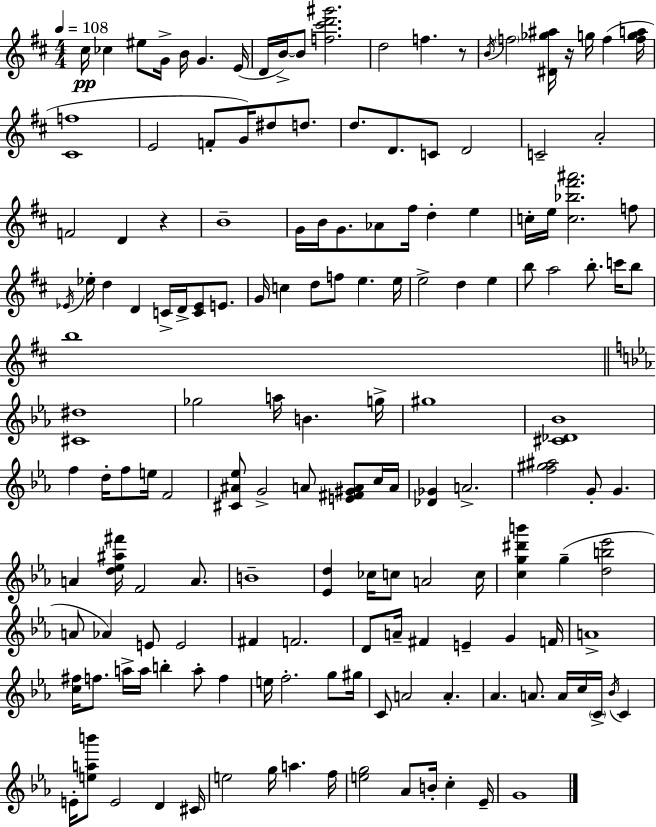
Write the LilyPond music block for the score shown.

{
  \clef treble
  \numericTimeSignature
  \time 4/4
  \key d \major
  \tempo 4 = 108
  cis''16\pp ces''4 eis''8 g'16-> b'16 g'4. e'16( | d'16 b'16->~) b'8 <f'' cis''' d''' gis'''>2. | d''2 f''4. r8 | \acciaccatura { b'16 } \parenthesize f''2 <dis' ges'' ais''>16 r16 g''16 f''4( <f'' g'' a''>16 | \break <cis' f''>1 | e'2 f'8-. g'16) dis''8 d''8. | d''8. d'8. c'8 d'2 | c'2-- a'2-. | \break f'2 d'4 r4 | b'1-- | g'16 b'16 g'8. aes'8 fis''16 d''4-. e''4 | c''16-. e''16 <c'' bes'' fis''' ais'''>2. f''8 | \break \acciaccatura { ees'16 } ees''16-. d''4 d'4 c'16-> d'16-> <c' ees'>8 e'8. | g'16 c''4 d''8 f''8 e''4. e''16 | e''2-> d''4 e''4 | b''8 a''2 b''8.-. c'''16 b''8 | \break b''1 | \bar "||" \break \key c \minor <cis' dis''>1 | ges''2 a''16 b'4. g''16-> | gis''1 | <cis' des' bes'>1 | \break f''4 d''16-. f''8 e''16 f'2 | <cis' ais' ees''>8 g'2-> a'8 <e' fis' gis' a'>8 c''16 a'16 | <des' ges'>4 a'2.-> | <f'' gis'' ais''>2 g'8-. g'4. | \break a'4 <d'' ees'' ais'' fis'''>16 f'2 a'8. | b'1-- | <ees' d''>4 ces''16 c''8 a'2 c''16 | <c'' g'' dis''' b'''>4 g''4--( <d'' b'' ees'''>2 | \break a'8 aes'4) e'8 e'2 | fis'4 f'2. | d'8 a'16-- fis'4 e'4-- g'4 f'16 | a'1-> | \break <c'' fis''>16 f''8. a''16-> a''16 b''4-. a''8-. f''4 | e''16 f''2.-. g''8 gis''16 | c'8 a'2 a'4.-. | aes'4. a'8. a'16 c''16 \parenthesize c'16-> \acciaccatura { bes'16 } c'4 | \break e'16-. <e'' a'' b'''>8 e'2 d'4 cis'16 | e''2 g''16 a''4. f''16 | <e'' g''>2 aes'8 b'16-. c''4-. ees'16-- | g'1 | \break \bar "|."
}